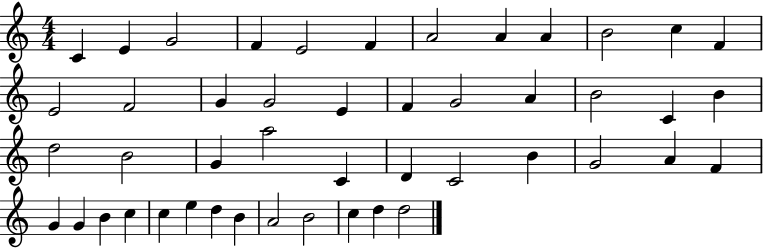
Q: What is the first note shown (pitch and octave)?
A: C4